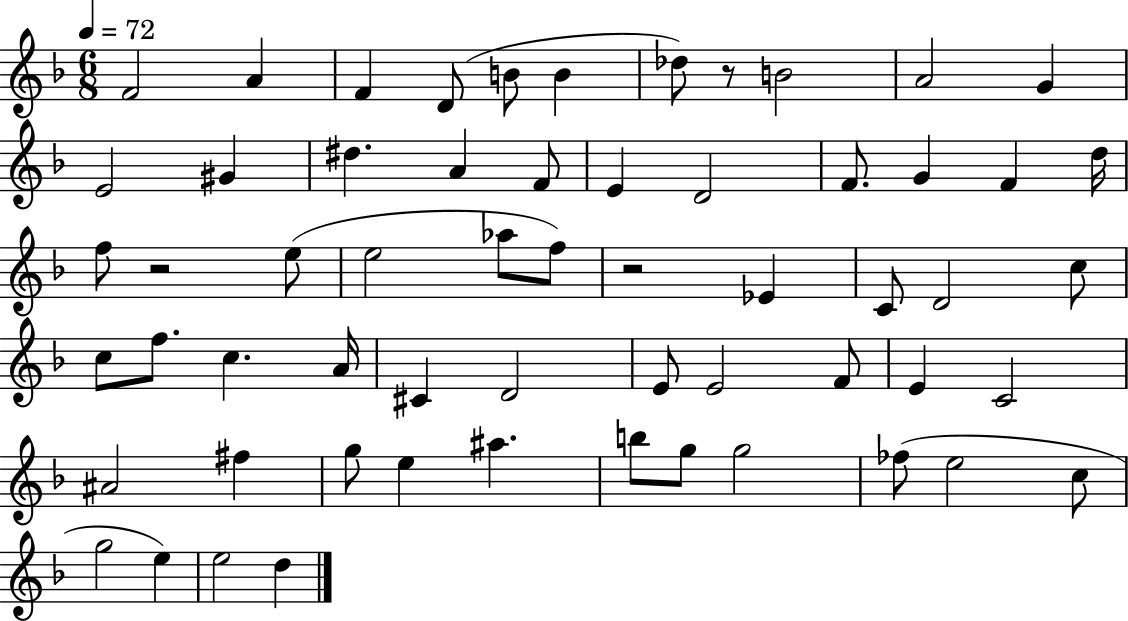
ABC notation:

X:1
T:
M:6/8
L:1/8
Q:1/4=72
K:F
F4 A2 | F2 (D =B =B2 | _d) z =B4 | A4 G2 |
E4 ^G2 | ^d3 A2 F | E2 D4 | F3/2 G2 F2 d/2 |
f z4 (e | e4 _a f) | z4 _E2 | C D4 c |
c f3/2 c3 A/2 | ^C2 D4 | E E4 F | E2 C4 |
^A4 ^f2 | g e2 ^a3 | =b g g4 | (_f e4 c |
g4 e2) | e4 d2 |]